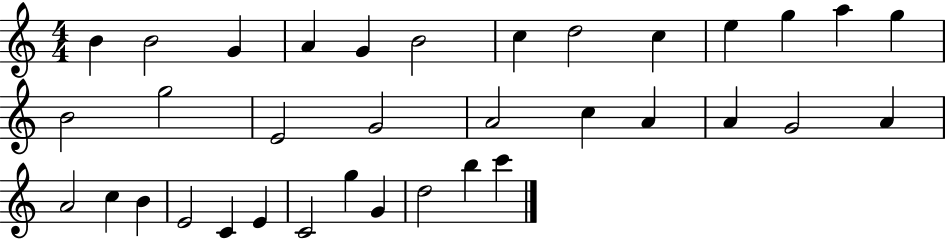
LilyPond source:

{
  \clef treble
  \numericTimeSignature
  \time 4/4
  \key c \major
  b'4 b'2 g'4 | a'4 g'4 b'2 | c''4 d''2 c''4 | e''4 g''4 a''4 g''4 | \break b'2 g''2 | e'2 g'2 | a'2 c''4 a'4 | a'4 g'2 a'4 | \break a'2 c''4 b'4 | e'2 c'4 e'4 | c'2 g''4 g'4 | d''2 b''4 c'''4 | \break \bar "|."
}